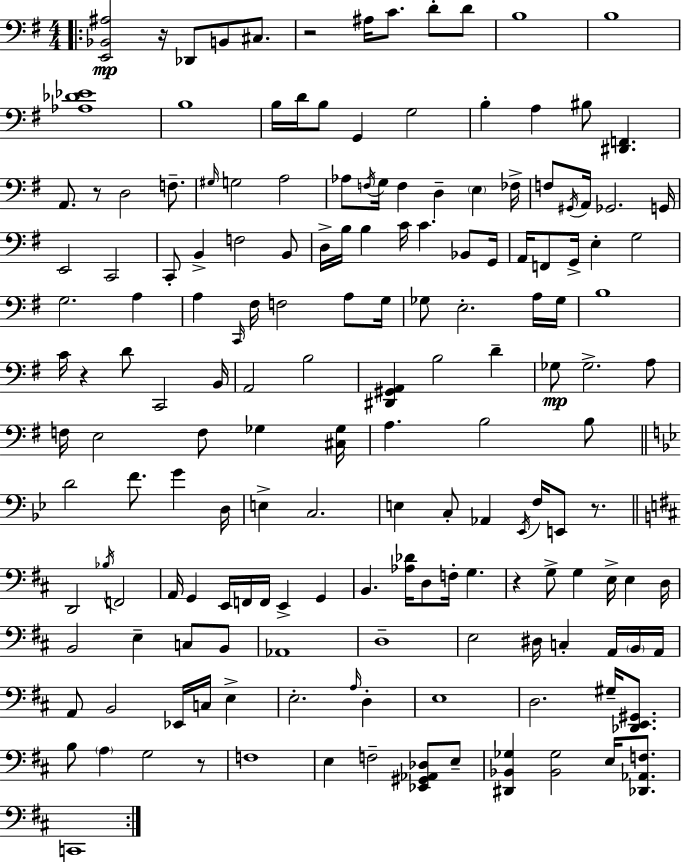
[E2,Bb2,A#3]/h R/s Db2/e B2/e C#3/e. R/h A#3/s C4/e. D4/e D4/e B3/w B3/w [Ab3,Db4,Eb4]/w B3/w B3/s D4/s B3/e G2/q G3/h B3/q A3/q B#3/e [D#2,F2]/q. A2/e. R/e D3/h F3/e. {G#3/s} G3/h A3/h Ab3/e {F3/s} G3/s F3/q D3/q E3/q Fb3/s F3/e {G#2/s} A2/s Gb2/h. G2/s E2/h C2/h C2/e B2/q F3/h B2/e D3/s B3/s B3/q C4/s C4/q. Bb2/e G2/s A2/s F2/e G2/s E3/q G3/h G3/h. A3/q A3/q {C2/s} F#3/s F3/h A3/e G3/s Gb3/e E3/h. A3/s Gb3/s B3/w C4/s R/q D4/e C2/h B2/s A2/h B3/h [D#2,G#2,A2]/q B3/h D4/q Gb3/e Gb3/h. A3/e F3/s E3/h F3/e Gb3/q [C#3,Gb3]/s A3/q. B3/h B3/e D4/h F4/e. G4/q D3/s E3/q C3/h. E3/q C3/e Ab2/q {Eb2/s} F3/s E2/e R/e. D2/h {Bb3/s} F2/h A2/s G2/q E2/s F2/s F2/s E2/q G2/q B2/q. [Ab3,Db4]/s D3/e F3/s G3/q. R/q G3/e G3/q E3/s E3/q D3/s B2/h E3/q C3/e B2/e Ab2/w D3/w E3/h D#3/s C3/q A2/s B2/s A2/s A2/e B2/h Eb2/s C3/s E3/q E3/h. {A3/s} D3/q E3/w D3/h. G#3/s [Db2,E2,G#2]/e. B3/e A3/q G3/h R/e F3/w E3/q F3/h [Eb2,G#2,Ab2,Db3]/e E3/e [D#2,Bb2,Gb3]/q [Bb2,Gb3]/h E3/s [Db2,Ab2,F3]/e. C2/w